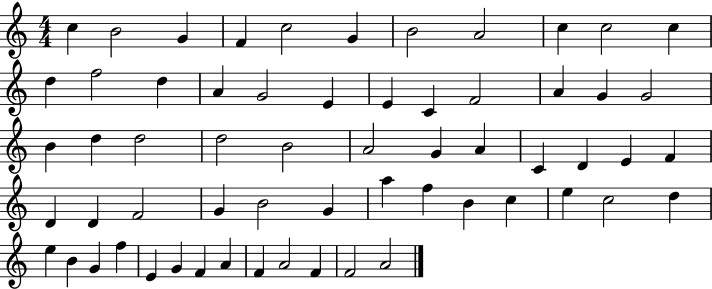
{
  \clef treble
  \numericTimeSignature
  \time 4/4
  \key c \major
  c''4 b'2 g'4 | f'4 c''2 g'4 | b'2 a'2 | c''4 c''2 c''4 | \break d''4 f''2 d''4 | a'4 g'2 e'4 | e'4 c'4 f'2 | a'4 g'4 g'2 | \break b'4 d''4 d''2 | d''2 b'2 | a'2 g'4 a'4 | c'4 d'4 e'4 f'4 | \break d'4 d'4 f'2 | g'4 b'2 g'4 | a''4 f''4 b'4 c''4 | e''4 c''2 d''4 | \break e''4 b'4 g'4 f''4 | e'4 g'4 f'4 a'4 | f'4 a'2 f'4 | f'2 a'2 | \break \bar "|."
}